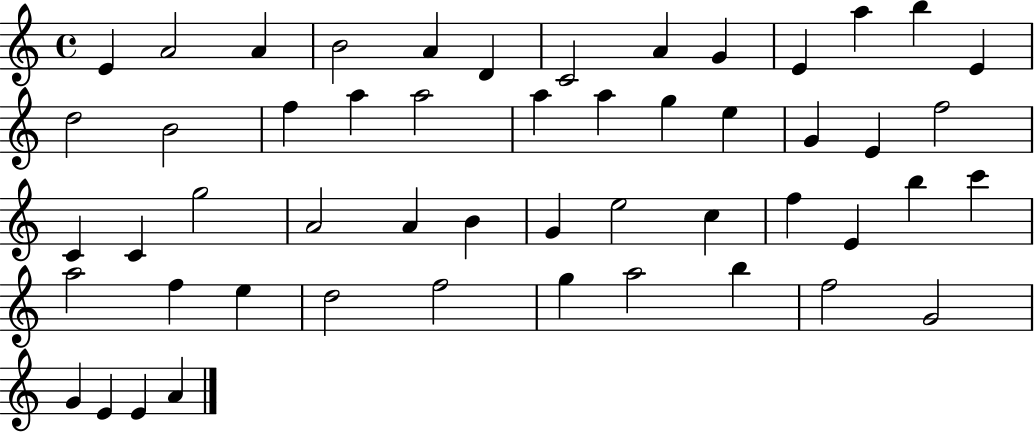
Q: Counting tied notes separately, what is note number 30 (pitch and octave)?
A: A4